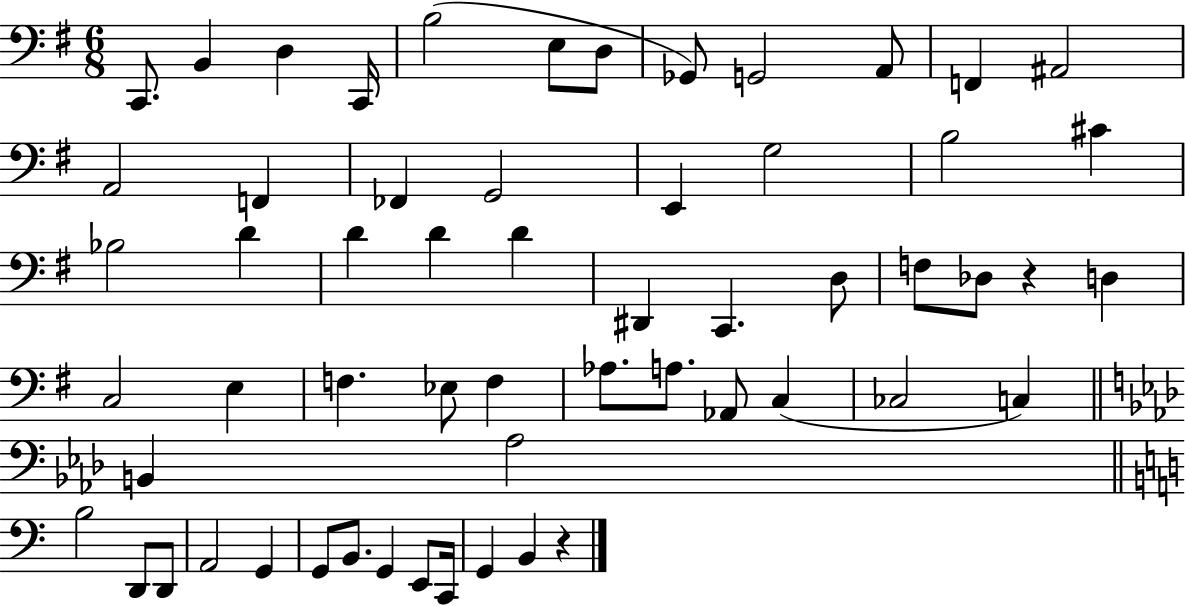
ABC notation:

X:1
T:
M:6/8
L:1/8
K:G clef=bass
C,,3/2 B,,2 D,2 C,,/2 | (B,4 E, D, | _G,,) =G,,4 A,, | =F,,2 ^A,,4 |
A,,4 =F,,2 | _F,,2 G,,4 | E,,2 G,4 | B,4 ^C2 |
_B,4 D2 | D2 D2 D2 | ^D,,2 C,,3 =D, | =F, _D, z2 =D,2 |
C,4 E,2 | =F,3 _E, =F,2 | _A,3/2 =A,3/2 _A,, (C,2 | _C,4 =C,2) ||
K:Ab clef=bass
=B,,2 A,4 ||
K:Am clef=bass
B,4 D,, D,, | A,,4 G,,2 | G,, B,,3/2 G,,2 E,, C,,/2 | G,,2 B,,2 z2 |]